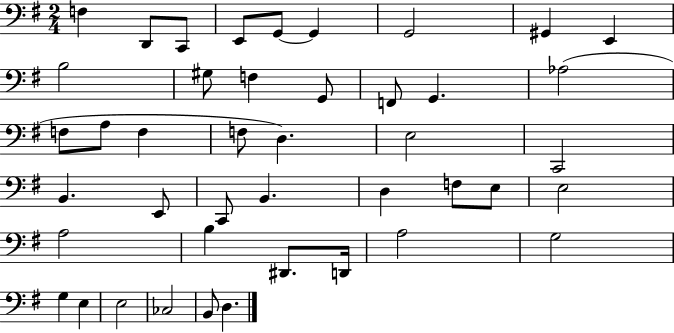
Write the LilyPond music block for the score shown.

{
  \clef bass
  \numericTimeSignature
  \time 2/4
  \key g \major
  f4 d,8 c,8 | e,8 g,8~ g,4 | g,2 | gis,4 e,4 | \break b2 | gis8 f4 g,8 | f,8 g,4. | aes2( | \break f8 a8 f4 | f8 d4.) | e2 | c,2 | \break b,4. e,8 | c,8 b,4. | d4 f8 e8 | e2 | \break a2 | b4 dis,8. d,16 | a2 | g2 | \break g4 e4 | e2 | ces2 | b,8 d4. | \break \bar "|."
}